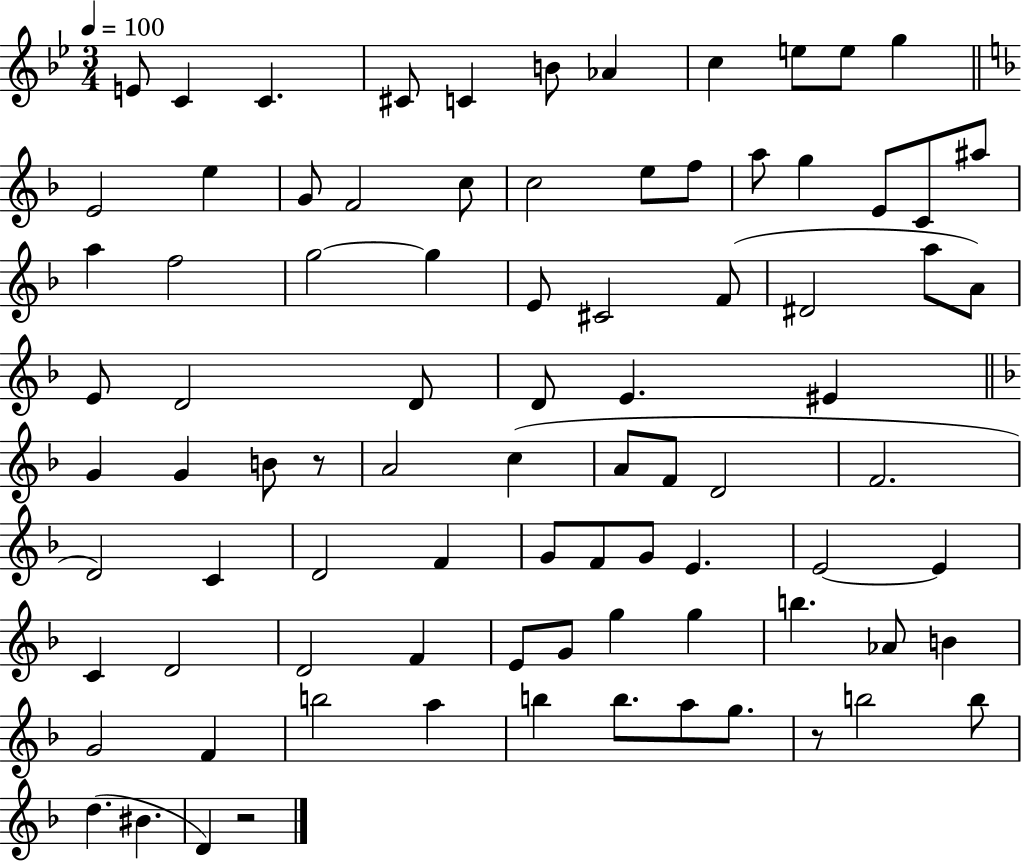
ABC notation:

X:1
T:
M:3/4
L:1/8
Q:1/4=100
K:Bb
=E C2 C3 | ^C =C2 =B _A2 | c2 =e =e g2 ||
K:F
E4 e2 | G F4 c | c4 e f | a g2 E C ^a |
a2 f4 | g4- g2 | E ^C4 (F | ^D4 a A) |
E D4 D | D E3 ^E2 ||
K:F
G2 G2 =B z | A4 (c2 | A F D4 | F6 |
D4) C2 | D4 F2 | G F G E3 | E4- E2 |
C2 D4 | D4 F2 | E G g2 g2 | =b3 _A =B2 |
G4 F2 | =b4 a2 | =b2 =b3/2 a g3/2 | z =b4 =b |
(d3 ^B3 | D2) z4 |]